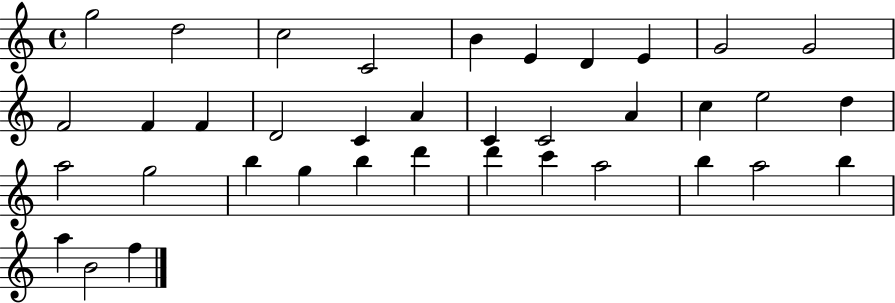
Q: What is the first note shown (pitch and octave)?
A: G5